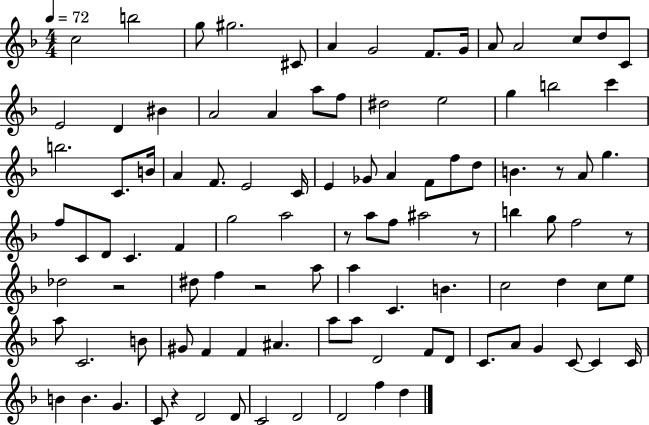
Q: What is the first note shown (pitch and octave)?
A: C5